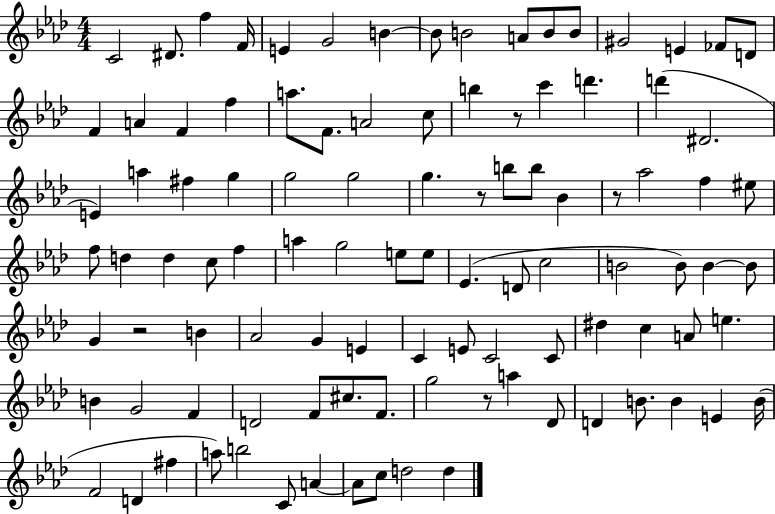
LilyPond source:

{
  \clef treble
  \numericTimeSignature
  \time 4/4
  \key aes \major
  c'2 dis'8. f''4 f'16 | e'4 g'2 b'4~ | b'8 b'2 a'8 b'8 b'8 | gis'2 e'4 fes'8 d'8 | \break f'4 a'4 f'4 f''4 | a''8. f'8. a'2 c''8 | b''4 r8 c'''4 d'''4. | d'''4( dis'2. | \break e'4) a''4 fis''4 g''4 | g''2 g''2 | g''4. r8 b''8 b''8 bes'4 | r8 aes''2 f''4 eis''8 | \break f''8 d''4 d''4 c''8 f''4 | a''4 g''2 e''8 e''8 | ees'4.( d'8 c''2 | b'2 b'8) b'4~ b'8 | \break g'4 r2 b'4 | aes'2 g'4 e'4 | c'4 e'8 c'2 c'8 | dis''4 c''4 a'8 e''4. | \break b'4 g'2 f'4 | d'2 f'8 cis''8. f'8. | g''2 r8 a''4 des'8 | d'4 b'8. b'4 e'4 b'16( | \break f'2 d'4 fis''4 | a''8) b''2 c'8 a'4~ | a'8 c''8 d''2 d''4 | \bar "|."
}